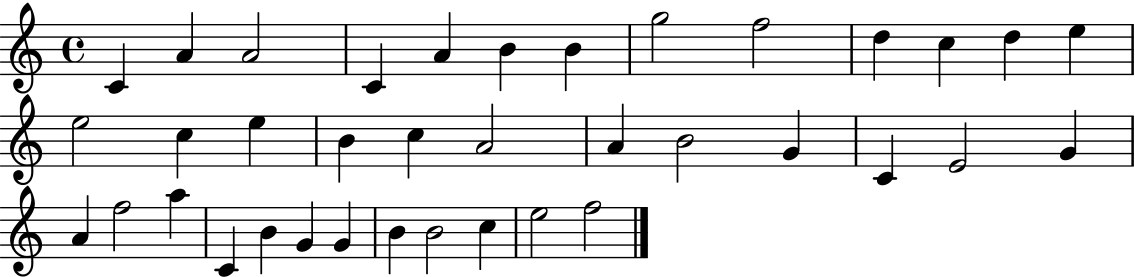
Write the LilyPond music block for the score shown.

{
  \clef treble
  \time 4/4
  \defaultTimeSignature
  \key c \major
  c'4 a'4 a'2 | c'4 a'4 b'4 b'4 | g''2 f''2 | d''4 c''4 d''4 e''4 | \break e''2 c''4 e''4 | b'4 c''4 a'2 | a'4 b'2 g'4 | c'4 e'2 g'4 | \break a'4 f''2 a''4 | c'4 b'4 g'4 g'4 | b'4 b'2 c''4 | e''2 f''2 | \break \bar "|."
}